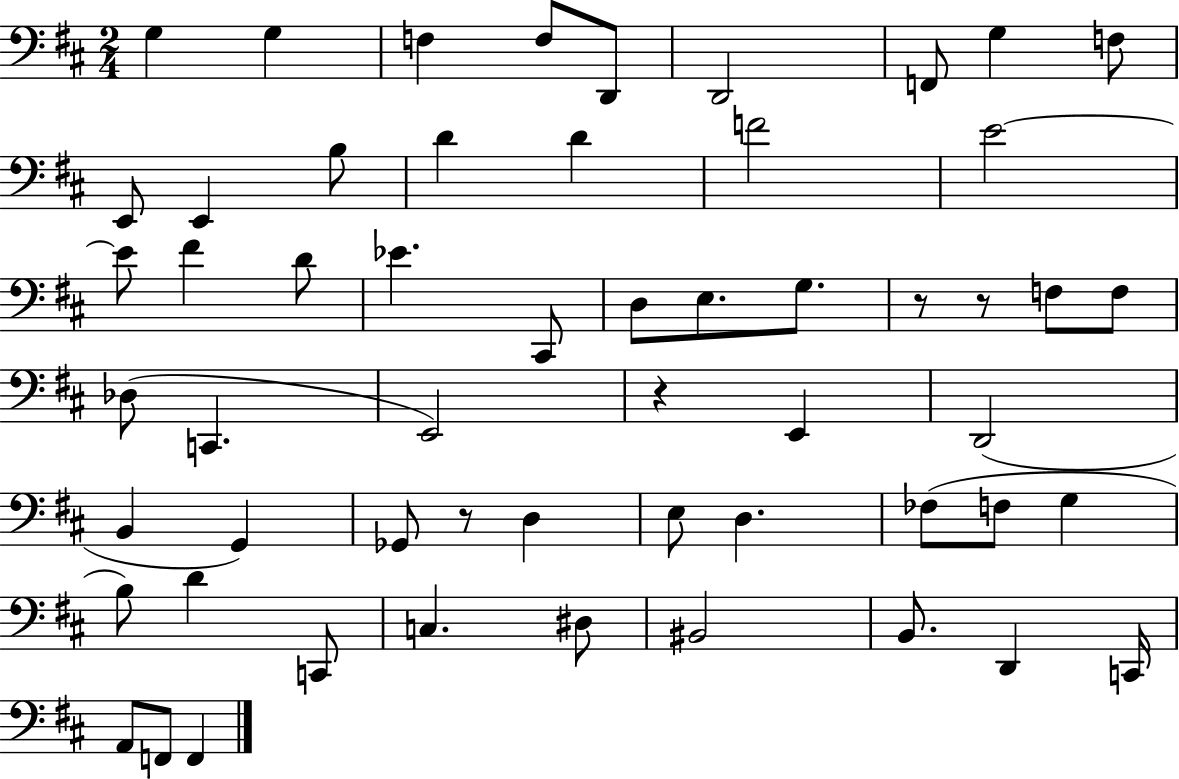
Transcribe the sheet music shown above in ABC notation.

X:1
T:
M:2/4
L:1/8
K:D clef=bass
G,2 G,2 | =F,2 =F, D,, | D,,4 | =F,, G,2 =F, |
E,, E,,2 B, | D2 D2 | =F4 | E4- |
E F2 D | _E3 C,, | D, E,3/2 G,3/2 | z z =F, =F, |
(_D, =C,,3 | E,,4) | z2 E,,2 | (D,,4 |
B,,2 G,,2) | _G,, z D,2 | E, D,3 | (_F, =F, G,2 |
B,) D2 =C,, | =C,3 ^D, | ^B,,4 | B,,3/2 D,,2 =C,,/2 |
A,, =F,, =F,,2 |]